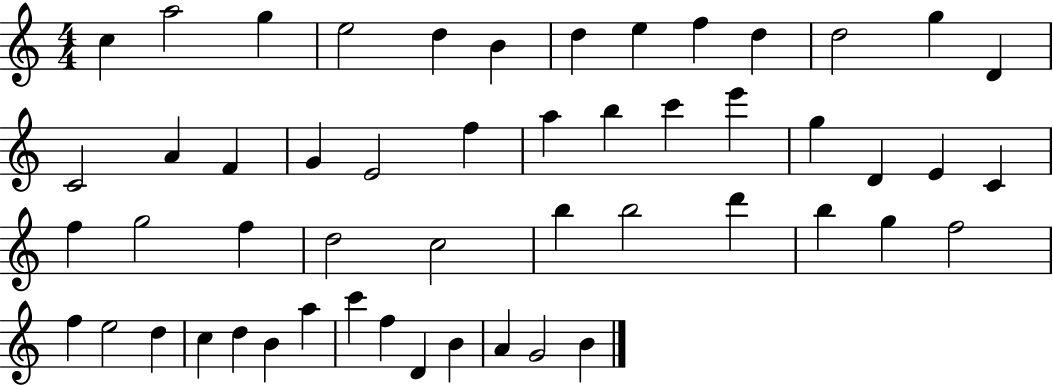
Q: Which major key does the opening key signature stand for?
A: C major